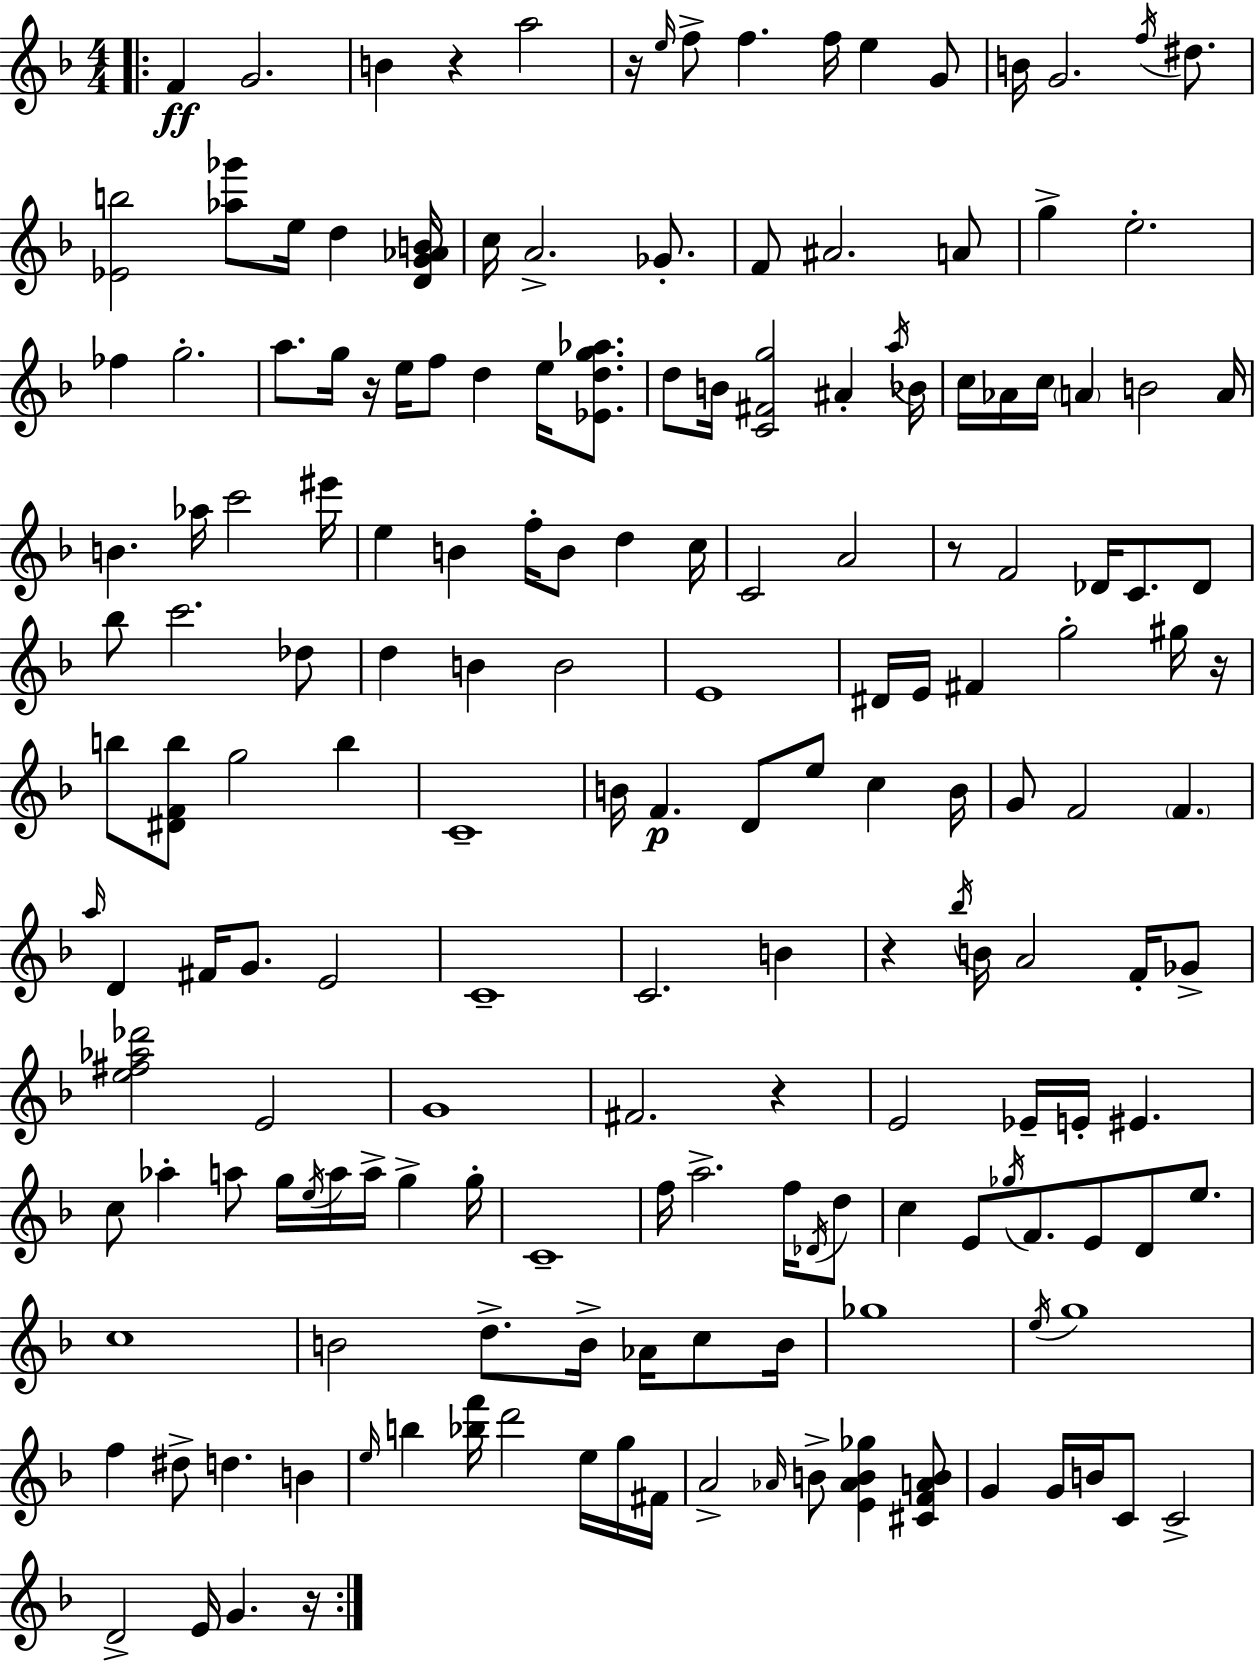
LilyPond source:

{
  \clef treble
  \numericTimeSignature
  \time 4/4
  \key f \major
  \repeat volta 2 { \bar ".|:" f'4\ff g'2. | b'4 r4 a''2 | r16 \grace { e''16 } f''8-> f''4. f''16 e''4 g'8 | b'16 g'2. \acciaccatura { f''16 } dis''8. | \break <ees' b''>2 <aes'' ges'''>8 e''16 d''4 <d' g' aes' b'>16 | c''16 a'2.-> ges'8.-. | f'8 ais'2. a'8 | g''4-> e''2.-. | \break fes''4 g''2.-. | a''8. g''16 r16 e''16 f''8 d''4 e''16 <ees' d'' g'' aes''>8. | d''8 b'16 <c' fis' g''>2 ais'4-. \acciaccatura { a''16 } bes'16 | c''16 aes'16 c''16 \parenthesize a'4 b'2 a'16 | \break b'4. aes''16 c'''2 eis'''16 | e''4 b'4 f''16-. b'8 d''4 c''16 | c'2 a'2 | r8 f'2 des'16 c'8. des'8 | \break bes''8 c'''2. des''8 | d''4 b'4 b'2 | e'1 | dis'16 e'16 fis'4 g''2-. gis''16 r16 | \break b''8 <dis' f' b''>8 g''2 b''4 | c'1-- | b'16 f'4.\p d'8 e''8 c''4 b'16 | g'8 f'2 \parenthesize f'4. | \break \grace { a''16 } d'4 fis'16 g'8. e'2 | c'1-- | c'2. b'4 | r4 \acciaccatura { bes''16 } b'16 a'2 f'16-. ges'8-> | \break <e'' fis'' aes'' des'''>2 e'2 | g'1 | fis'2. r4 | e'2 ees'16-- e'16-. eis'4. | \break c''8 aes''4-. a''8 g''16 \acciaccatura { e''16 } a''16 a''16-> g''4-> g''16-. | c'1-- | f''16 a''2.-> f''16 \acciaccatura { des'16 } d''8 | c''4 e'8 \acciaccatura { ges''16 } f'8. e'8 d'8 e''8. | \break c''1 | b'2 d''8.-> b'16-> aes'16 c''8 b'16 | ges''1 | \acciaccatura { e''16 } g''1 | \break f''4 dis''8-> d''4. b'4 | \grace { e''16 } b''4 <bes'' f'''>16 d'''2 e''16 g''16 fis'16 | a'2-> \grace { aes'16 } b'8-> <e' aes' b' ges''>4 <cis' f' a' b'>8 | g'4 g'16 b'16 c'8 c'2-> | \break d'2-> e'16 g'4. r16 | }
}